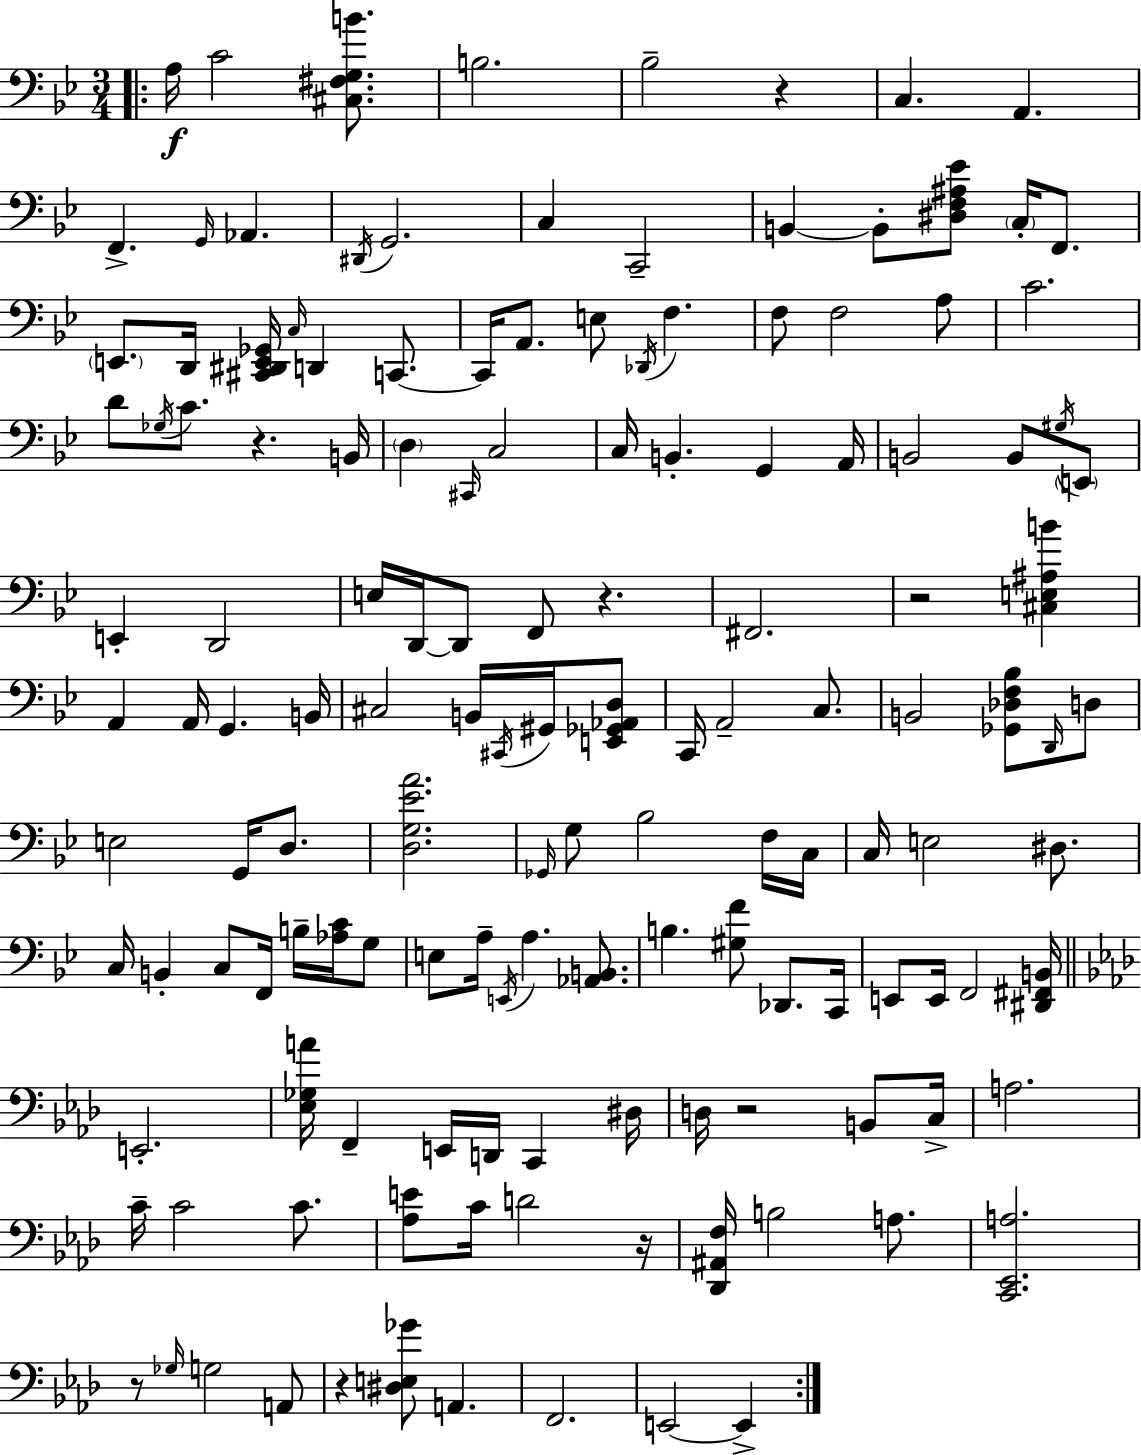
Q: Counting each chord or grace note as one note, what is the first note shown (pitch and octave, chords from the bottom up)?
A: A3